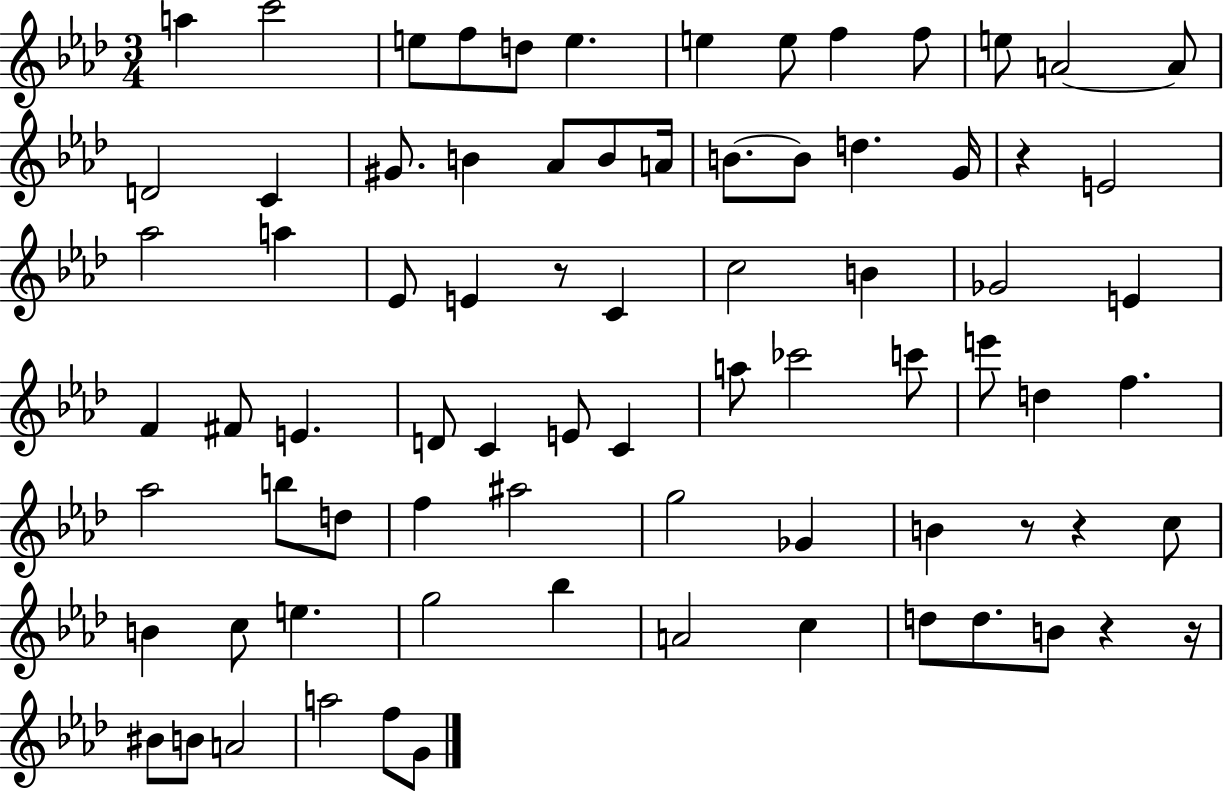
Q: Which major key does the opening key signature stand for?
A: Ab major